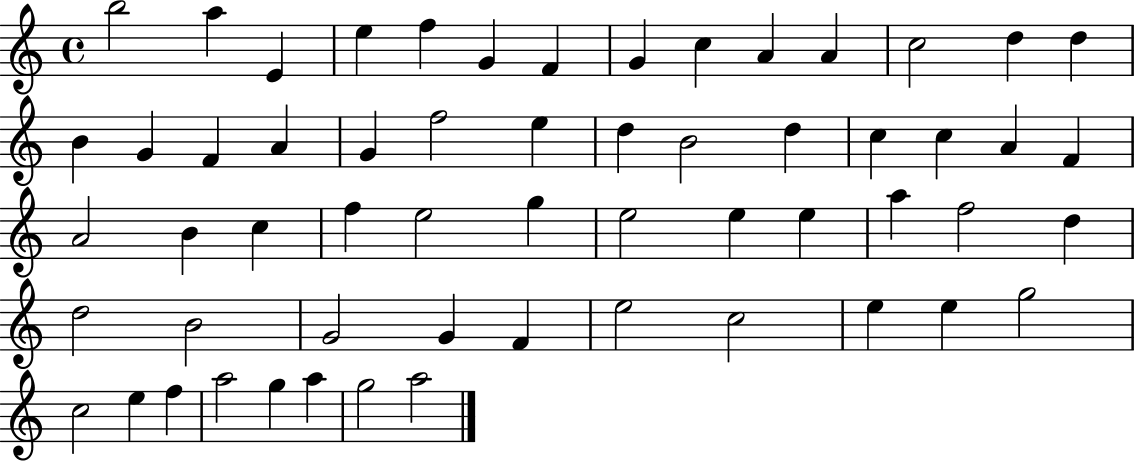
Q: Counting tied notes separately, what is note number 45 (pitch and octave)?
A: F4